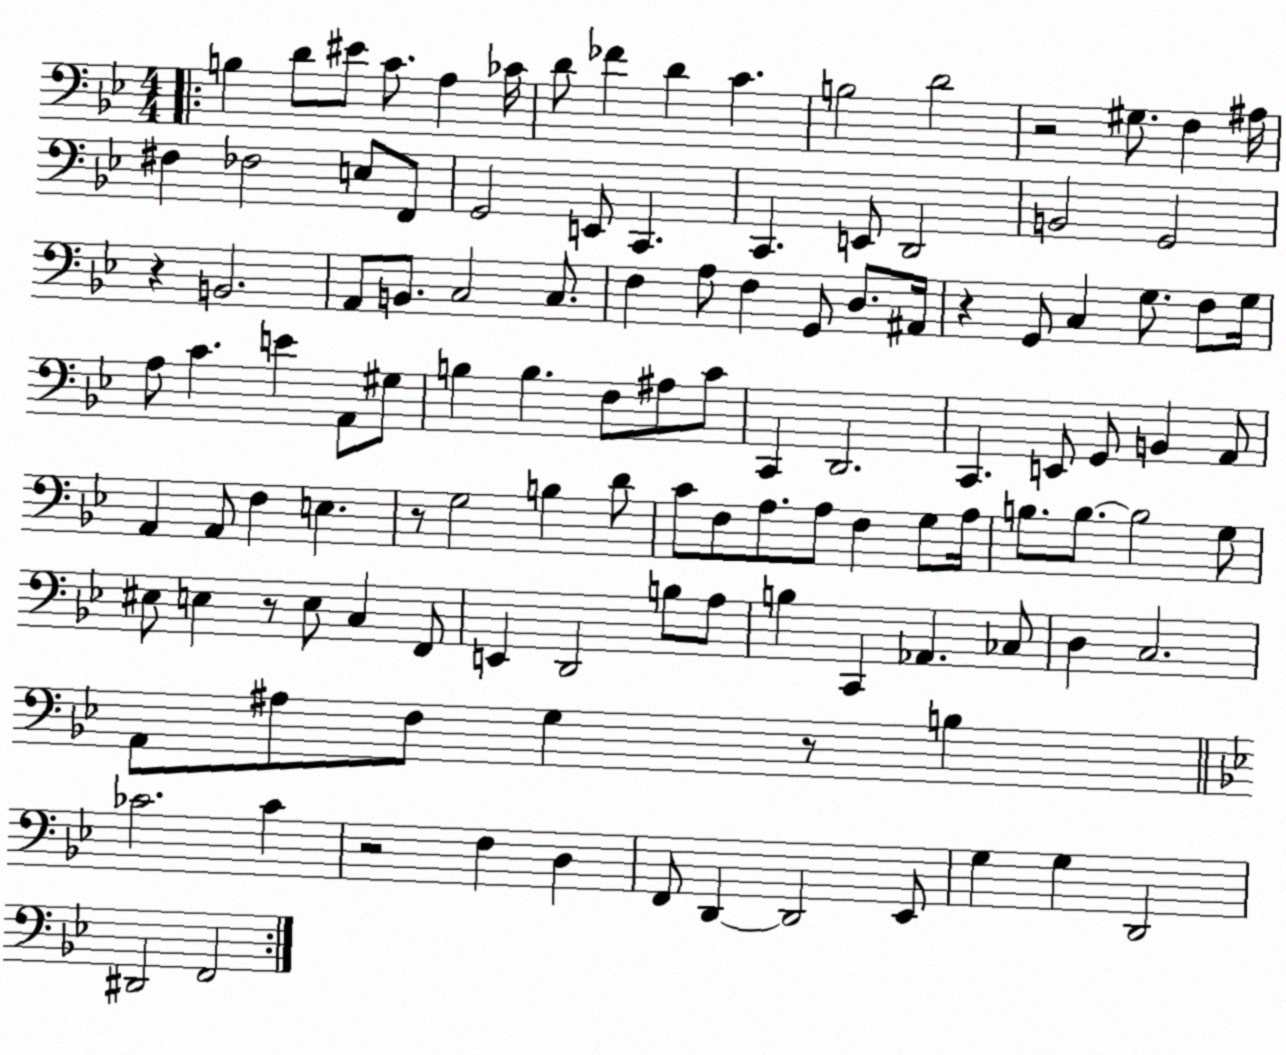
X:1
T:
M:4/4
L:1/8
K:Bb clef=bass
|: =B,2 D ^E C3/2 A,2 _C/2 | D _F2 D2 C3 | =B,4 D4 | z4 ^G,3/2 F,2 ^A,/2 |
^F,2 _F,4 =E, =F,, | G,,4 =E,, C,,3 | C,,3 =E,, D,,4 | =B,,4 G,,4 |
z2 =B,,6 | A,, =B,,3/2 C,4 C,3/2 | F,2 A, F,2 G,, D,3/2 ^A,,/2 | z2 G,, C,2 G,3/2 F, G,/2 |
A, C3 =E2 A,, ^G, | =B,2 =B,3 F, ^A, C | C,,2 D,,6 | C,,3 =E,, G,, =B,,2 A,, |
A,,2 A,, F,2 =E,3 | z G,4 =B,2 D | C F, A,3/2 A, F,2 G, A,/2 | =B,3/2 =B,3/2- =B,4 G, |
^E, =E,2 z =E, C,2 F,, | =E,,2 D,,4 =B, A, | =B,2 C,,2 _A,,3 _C, | D,2 C,6 |
A,, ^A, F, G,2 z =B,2 ||
K:Bb clef=bass
_C6 _C2 | z4 F,2 D,2 | F,, D,,2- D,,4 E,, | G,2 G,2 D,,4 |
^D,,4 F,,4 :|